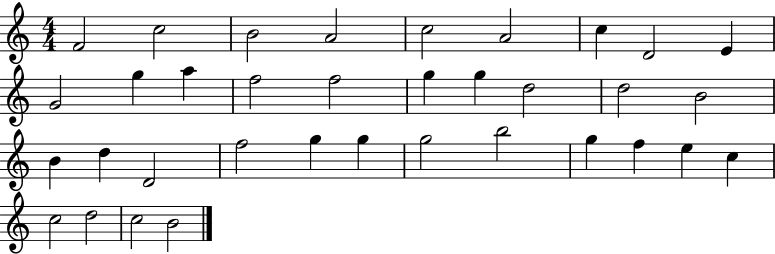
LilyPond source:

{
  \clef treble
  \numericTimeSignature
  \time 4/4
  \key c \major
  f'2 c''2 | b'2 a'2 | c''2 a'2 | c''4 d'2 e'4 | \break g'2 g''4 a''4 | f''2 f''2 | g''4 g''4 d''2 | d''2 b'2 | \break b'4 d''4 d'2 | f''2 g''4 g''4 | g''2 b''2 | g''4 f''4 e''4 c''4 | \break c''2 d''2 | c''2 b'2 | \bar "|."
}